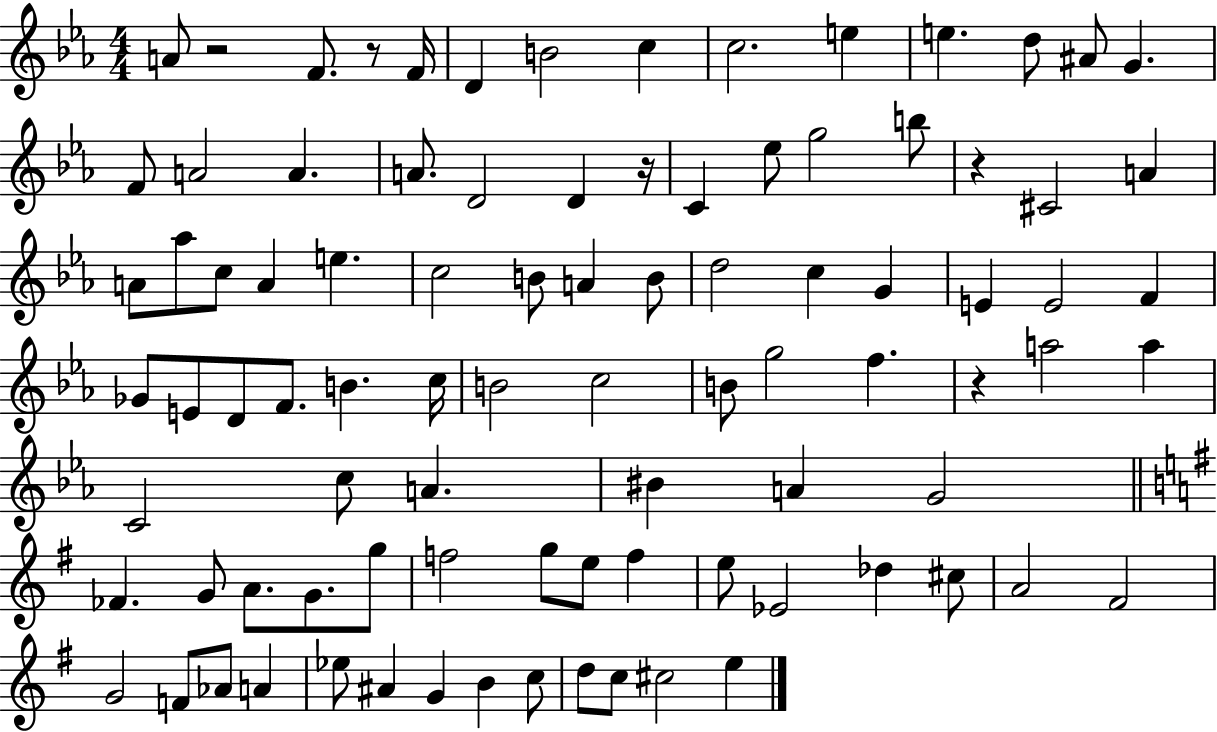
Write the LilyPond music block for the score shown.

{
  \clef treble
  \numericTimeSignature
  \time 4/4
  \key ees \major
  a'8 r2 f'8. r8 f'16 | d'4 b'2 c''4 | c''2. e''4 | e''4. d''8 ais'8 g'4. | \break f'8 a'2 a'4. | a'8. d'2 d'4 r16 | c'4 ees''8 g''2 b''8 | r4 cis'2 a'4 | \break a'8 aes''8 c''8 a'4 e''4. | c''2 b'8 a'4 b'8 | d''2 c''4 g'4 | e'4 e'2 f'4 | \break ges'8 e'8 d'8 f'8. b'4. c''16 | b'2 c''2 | b'8 g''2 f''4. | r4 a''2 a''4 | \break c'2 c''8 a'4. | bis'4 a'4 g'2 | \bar "||" \break \key e \minor fes'4. g'8 a'8. g'8. g''8 | f''2 g''8 e''8 f''4 | e''8 ees'2 des''4 cis''8 | a'2 fis'2 | \break g'2 f'8 aes'8 a'4 | ees''8 ais'4 g'4 b'4 c''8 | d''8 c''8 cis''2 e''4 | \bar "|."
}